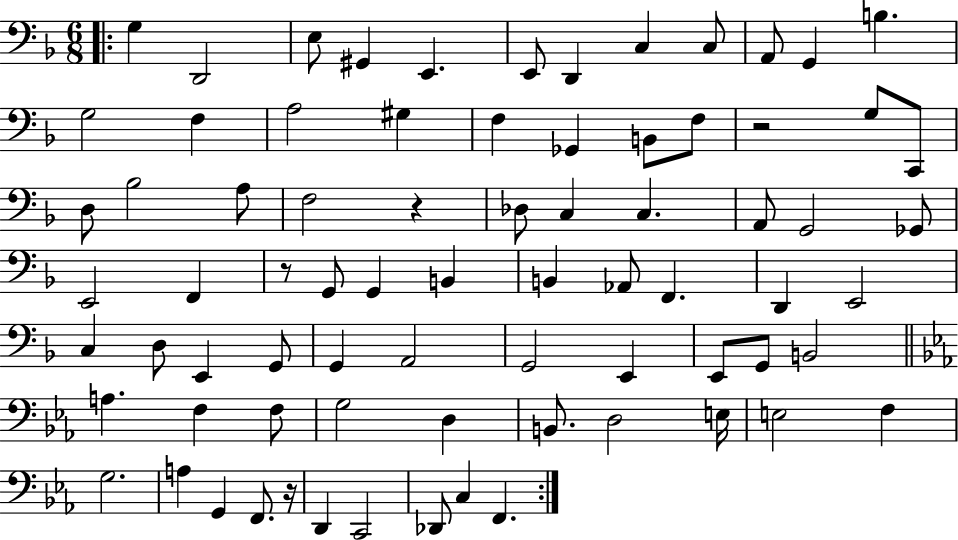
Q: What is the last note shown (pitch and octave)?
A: F2